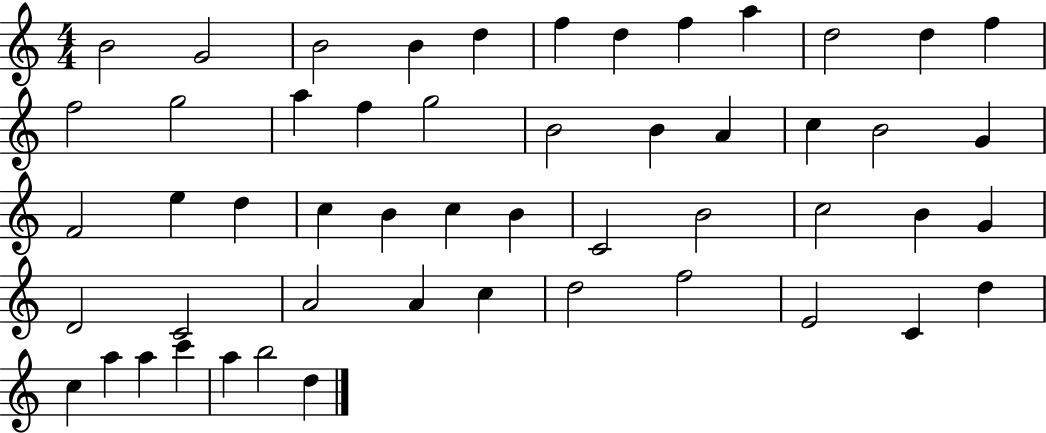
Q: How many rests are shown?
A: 0